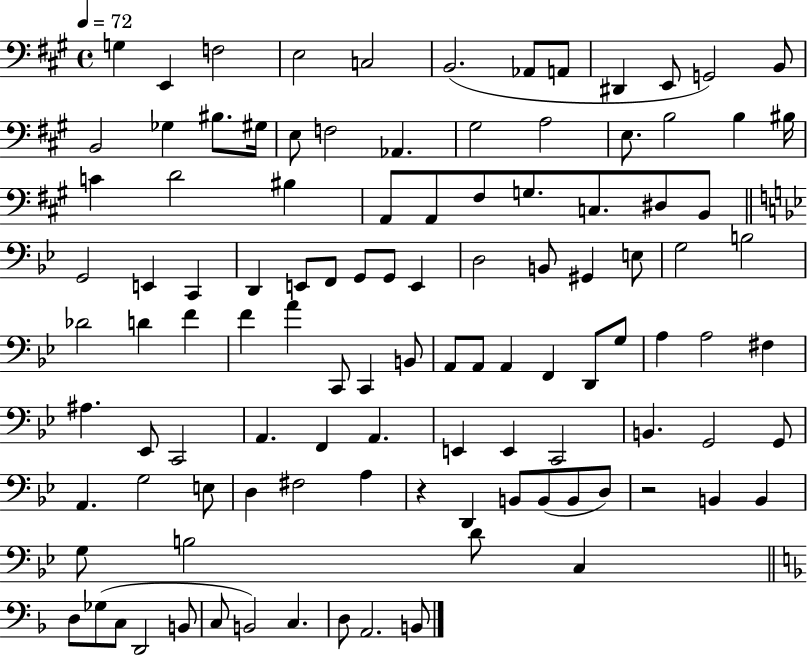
X:1
T:
M:C
L:1/8
Q:1/4=72
K:A clef=bass
=G,2 E,,2 =F,4 | E,4 =C,4 | (B,,6 _A,, =A,, | ^D,,2 E,, =G,,4) B,, |
B,,4 _G,2 ^B,3/2 ^G,/2 | E, =F,4 _A,,3 | G,4 A,4 | E,3/2 B,4 B,2 ^B,/2 |
=C2 D4 ^B,2 | A,, A,, F, =G,3/2 =C,3/2 ^D, B,, ||
K:Gm clef=bass
G,,4 =E,,2 C,,2 | D,,2 =E,, F,, G,, G,, =E,,2 | D,4 =B,, ^G,,2 =E, | G,4 =B,4 |
_D4 =D2 F2 | F2 A2 C,, C,,2 =B,, | A,, A,, A,,2 F,,2 D,, G, | A,2 A,4 ^F,2 |
^A,3 E,, C,,4 | A,,3 F,,2 A,,3 | =E,,2 =E,,2 C,,4 | =B,,3 G,,4 G,, |
A,,3 G,4 =E, | D,2 ^F,4 A,2 | z2 D,,2 =B,, (=B,, =B,, D,) | z4 =B,,2 =B,,2 |
G, =B,4 D C,2 ||
K:Dm clef=bass
D, (_G, C, D,,4 =B,, | C, =B,,4) C,3 | D, A,,6 =B,, |]